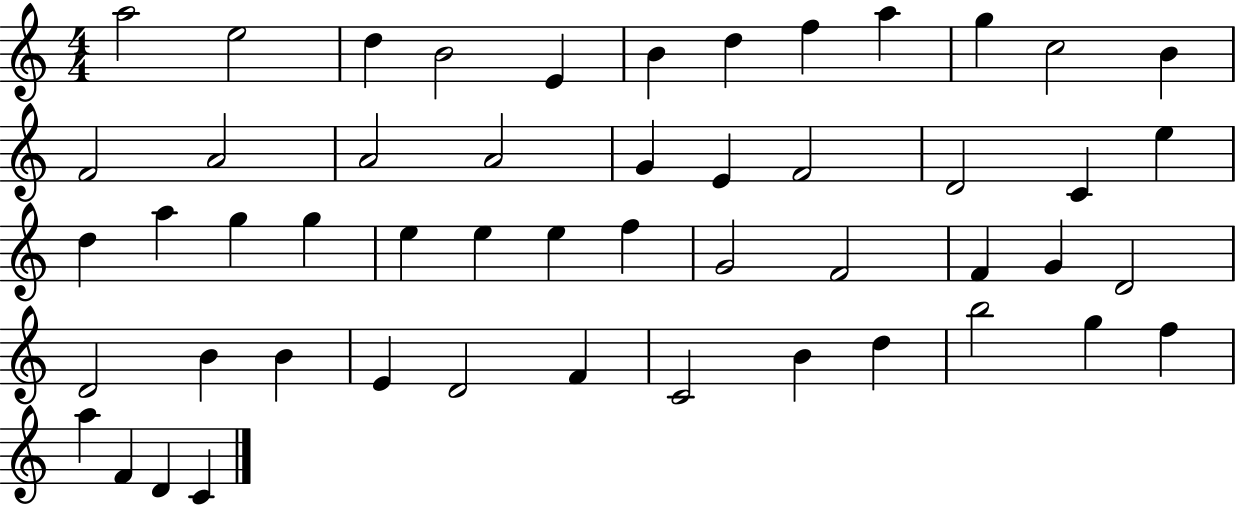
{
  \clef treble
  \numericTimeSignature
  \time 4/4
  \key c \major
  a''2 e''2 | d''4 b'2 e'4 | b'4 d''4 f''4 a''4 | g''4 c''2 b'4 | \break f'2 a'2 | a'2 a'2 | g'4 e'4 f'2 | d'2 c'4 e''4 | \break d''4 a''4 g''4 g''4 | e''4 e''4 e''4 f''4 | g'2 f'2 | f'4 g'4 d'2 | \break d'2 b'4 b'4 | e'4 d'2 f'4 | c'2 b'4 d''4 | b''2 g''4 f''4 | \break a''4 f'4 d'4 c'4 | \bar "|."
}